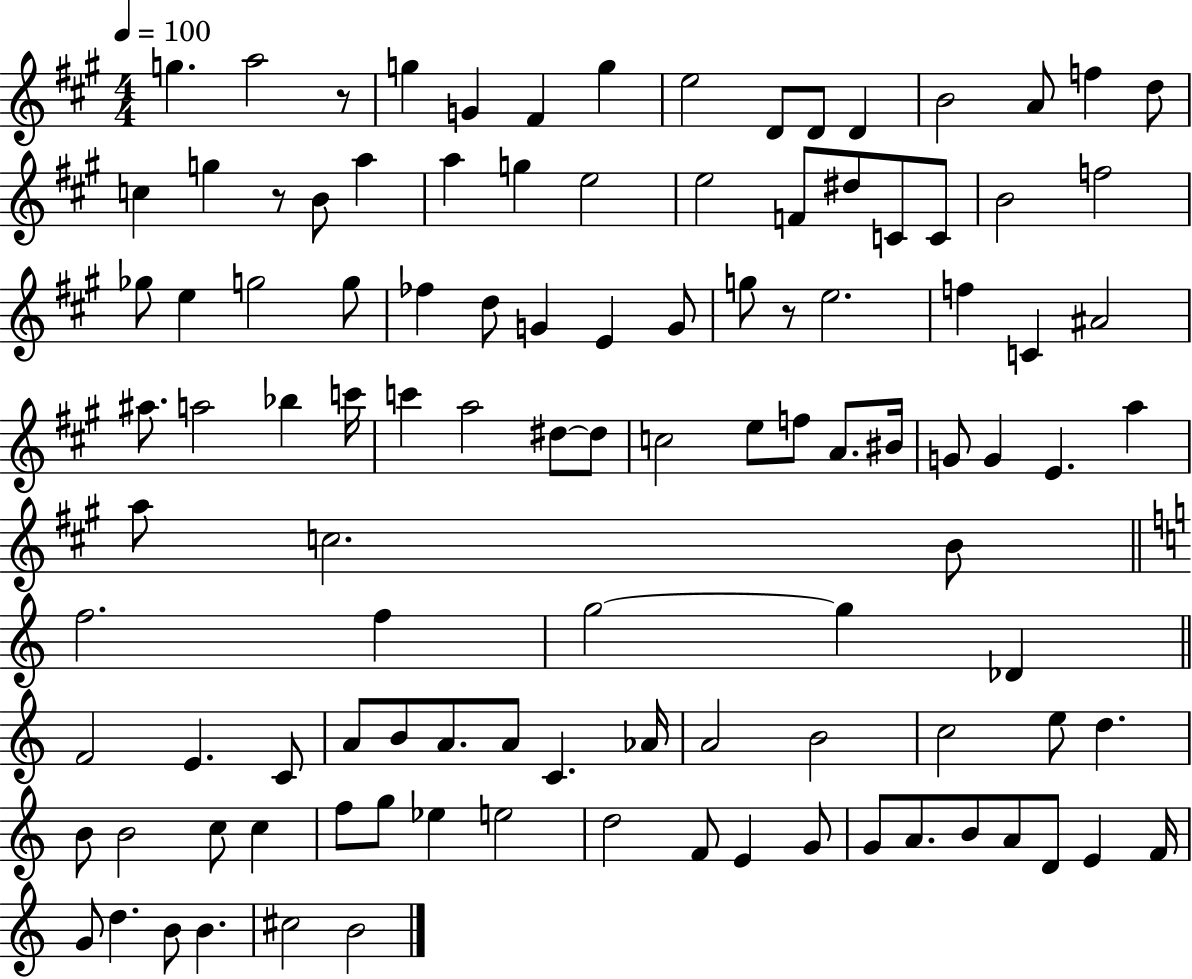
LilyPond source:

{
  \clef treble
  \numericTimeSignature
  \time 4/4
  \key a \major
  \tempo 4 = 100
  g''4. a''2 r8 | g''4 g'4 fis'4 g''4 | e''2 d'8 d'8 d'4 | b'2 a'8 f''4 d''8 | \break c''4 g''4 r8 b'8 a''4 | a''4 g''4 e''2 | e''2 f'8 dis''8 c'8 c'8 | b'2 f''2 | \break ges''8 e''4 g''2 g''8 | fes''4 d''8 g'4 e'4 g'8 | g''8 r8 e''2. | f''4 c'4 ais'2 | \break ais''8. a''2 bes''4 c'''16 | c'''4 a''2 dis''8~ dis''8 | c''2 e''8 f''8 a'8. bis'16 | g'8 g'4 e'4. a''4 | \break a''8 c''2. b'8 | \bar "||" \break \key a \minor f''2. f''4 | g''2~ g''4 des'4 | \bar "||" \break \key a \minor f'2 e'4. c'8 | a'8 b'8 a'8. a'8 c'4. aes'16 | a'2 b'2 | c''2 e''8 d''4. | \break b'8 b'2 c''8 c''4 | f''8 g''8 ees''4 e''2 | d''2 f'8 e'4 g'8 | g'8 a'8. b'8 a'8 d'8 e'4 f'16 | \break g'8 d''4. b'8 b'4. | cis''2 b'2 | \bar "|."
}